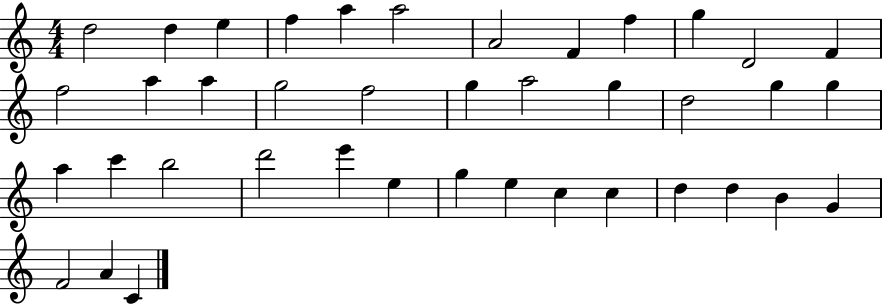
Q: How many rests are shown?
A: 0